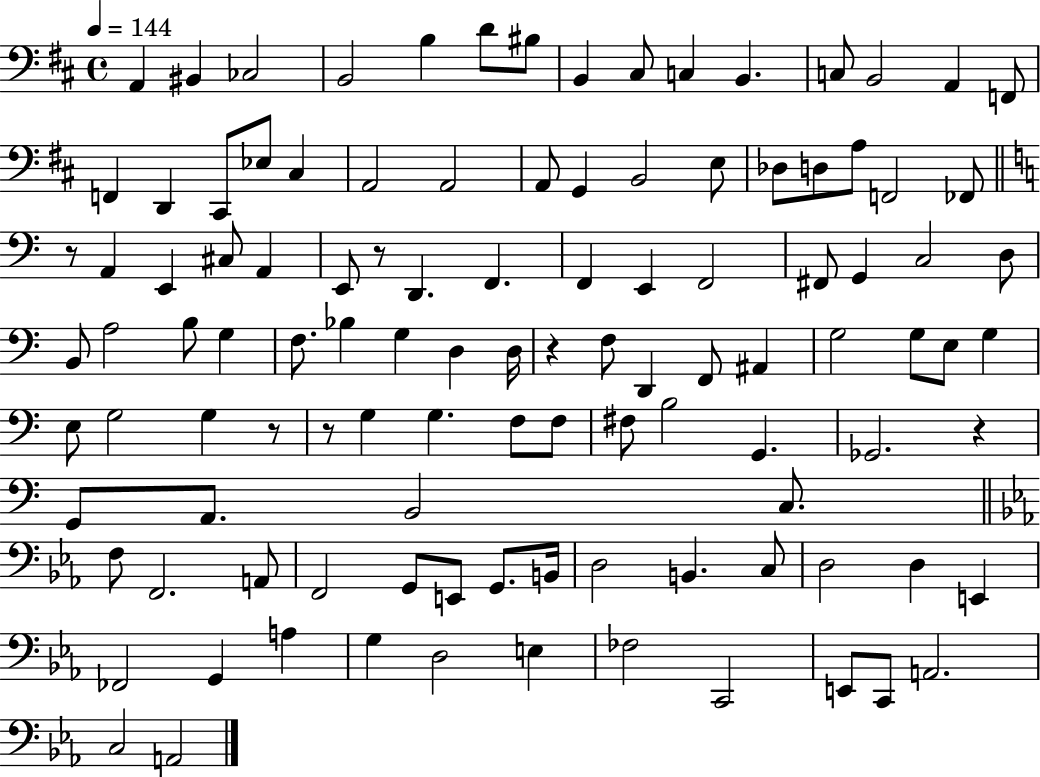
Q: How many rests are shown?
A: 6